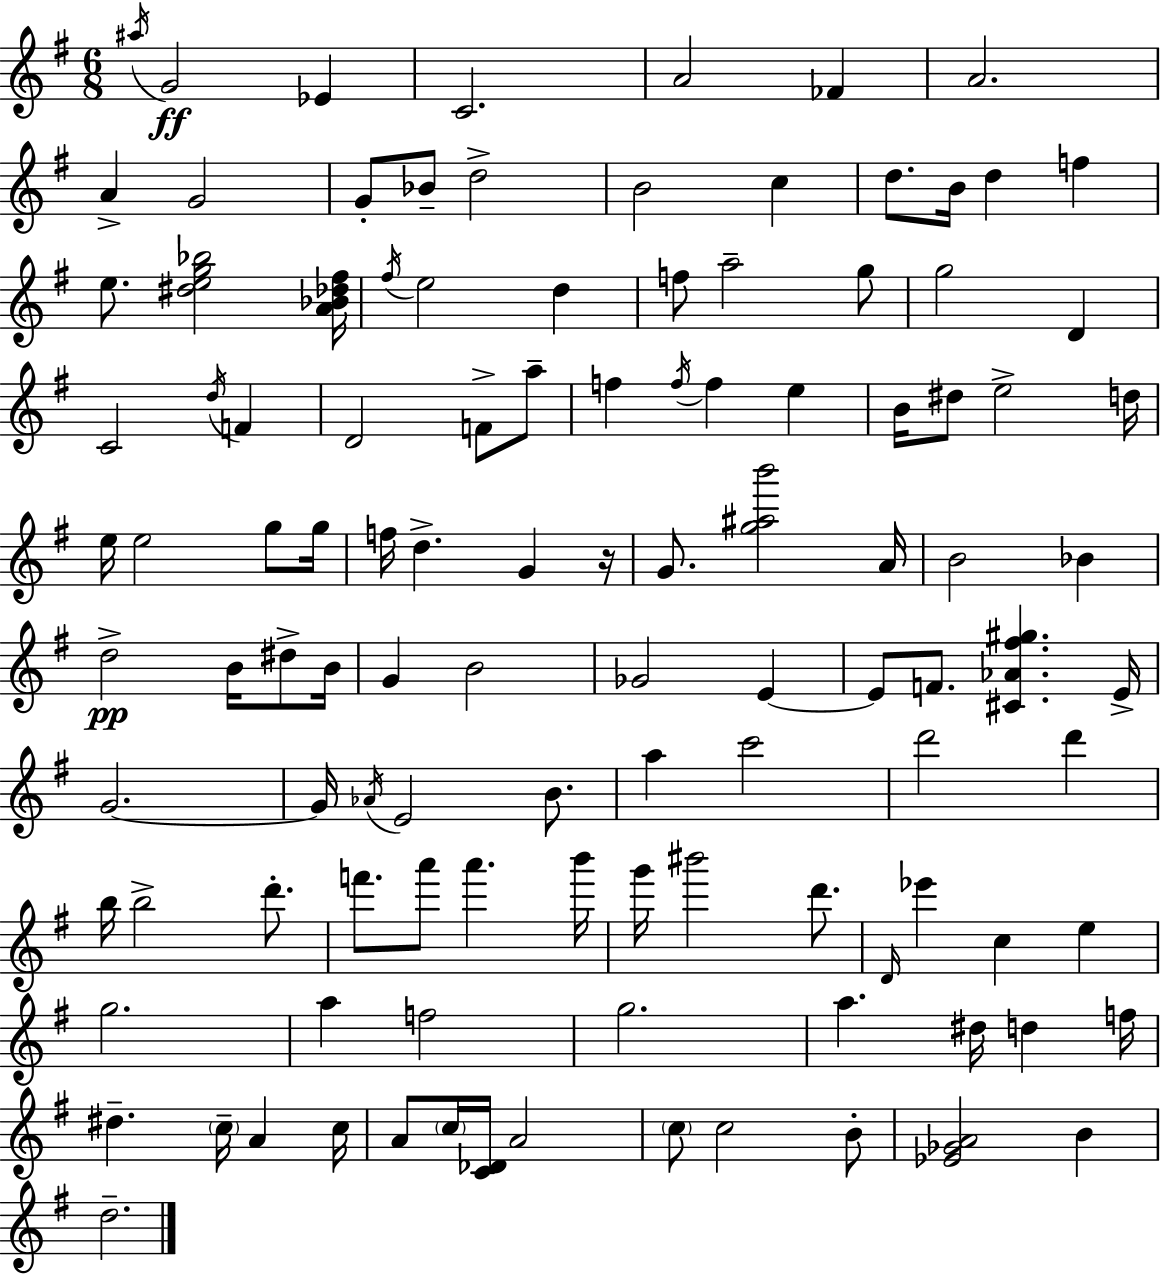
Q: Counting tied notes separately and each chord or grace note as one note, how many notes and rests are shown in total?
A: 113